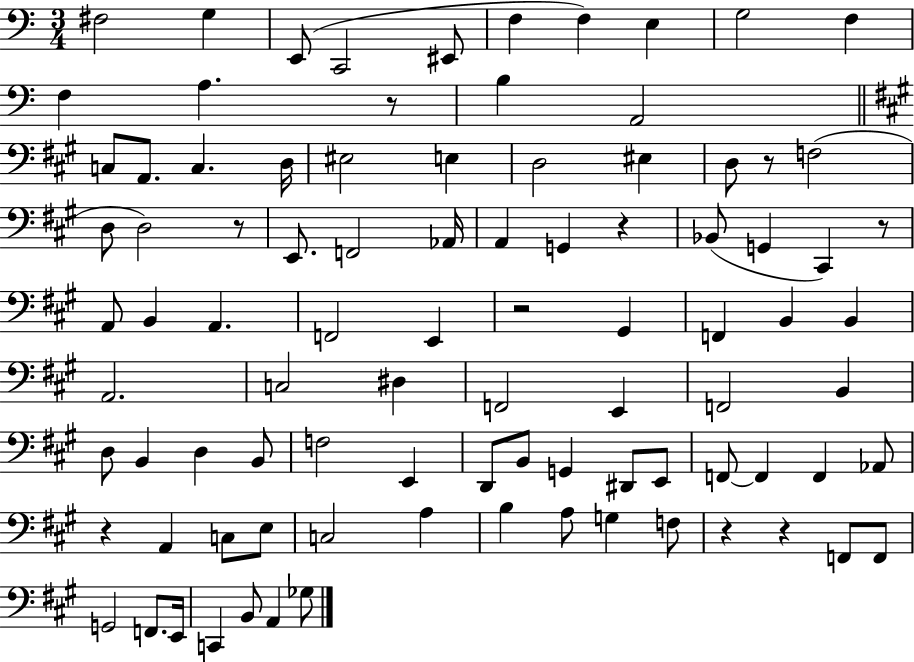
{
  \clef bass
  \numericTimeSignature
  \time 3/4
  \key c \major
  fis2 g4 | e,8( c,2 eis,8 | f4 f4) e4 | g2 f4 | \break f4 a4. r8 | b4 a,2 | \bar "||" \break \key a \major c8 a,8. c4. d16 | eis2 e4 | d2 eis4 | d8 r8 f2( | \break d8 d2) r8 | e,8. f,2 aes,16 | a,4 g,4 r4 | bes,8( g,4 cis,4) r8 | \break a,8 b,4 a,4. | f,2 e,4 | r2 gis,4 | f,4 b,4 b,4 | \break a,2. | c2 dis4 | f,2 e,4 | f,2 b,4 | \break d8 b,4 d4 b,8 | f2 e,4 | d,8 b,8 g,4 dis,8 e,8 | f,8~ f,4 f,4 aes,8 | \break r4 a,4 c8 e8 | c2 a4 | b4 a8 g4 f8 | r4 r4 f,8 f,8 | \break g,2 f,8. e,16 | c,4 b,8 a,4 ges8 | \bar "|."
}